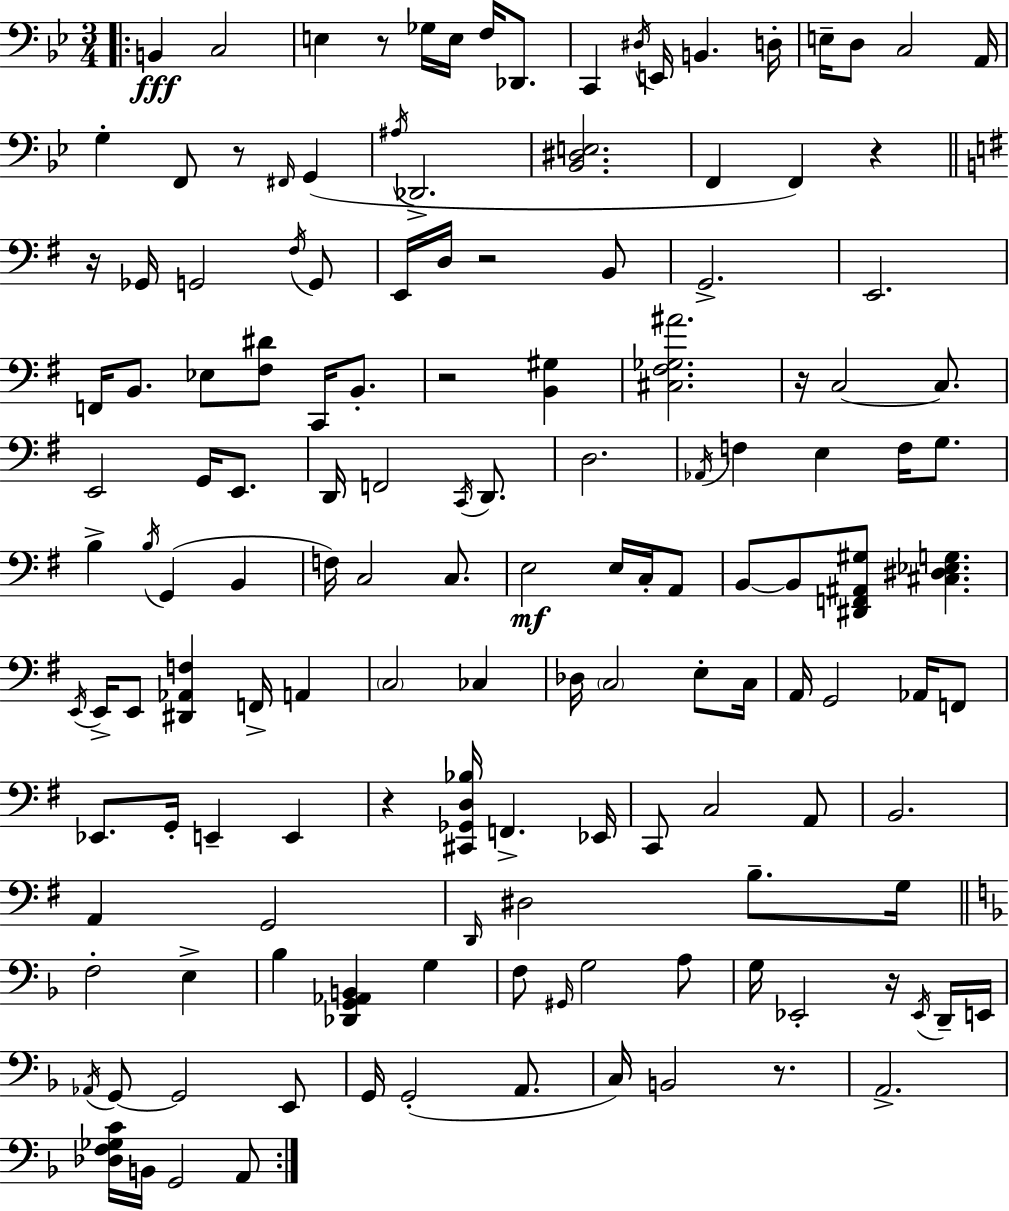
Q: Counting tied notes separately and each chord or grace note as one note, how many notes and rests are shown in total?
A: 143